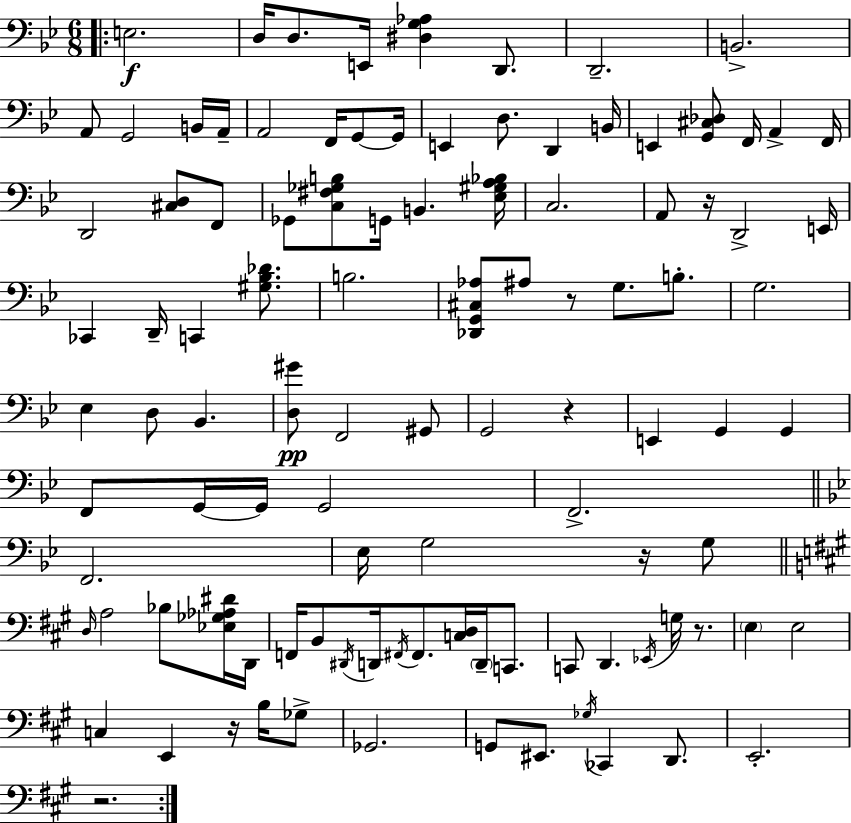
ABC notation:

X:1
T:
M:6/8
L:1/8
K:Gm clef=bass
|: !f!=E,6 | D,/2 D,3/2 =E,,/2 [^D,G,_A,]2 =D,,3/2 | !tenuto!D,,6 | !accent!=B,,6 |
A,, G,,4 =B,,/2 !tenuto!A,,/2 | A,,4 F,,/2 G,,- G,,/2 | =E,,2 D,3/2 D,,2 =B,,/2 | =E,,2 [G,,^C,_D,] F,,/2 !accent!A,,2 F,,/2 |
D,,4 [^C,D,] F,, | _G,, [C,^F,_G,=B,] =G,,/2 =B,,3 [E,^G,A,_B,]/2 | C,6 | A,, z/2 !accent!D,,4 =E,,/2 |
_C,,2 !tenuto!D,,/2 =C,,2 [^G,B,_D]3/2 | =B,6 | [_D,,G,,^C,_A,] ^A, z G,3/2 .=B,3/2 | G,6 |
E,2 D, B,,3 | !pp![D,^G] F,,4 ^G,, | G,,4 z2 | =E,,2 G,,2 G,,2 |
F,, G,,/2- G,,/2 G,,4 | !accent!F,,6 ||
K:Gm clef=bass
F,,6 | E,/2 G,4 z/2 G, ||
K:A clef=bass
{D,/2} A,4 _B, [_E,_G,_A,^D]/2 =D,,/2 | =F,,/2 B,, {/^D,,/2} =D,,/2 {/^F,,/2} ^F,,3/2 [=C,=D,]/2 !tenuto!=D,,/2 =C,,3/2 | =C,, D,,3 {/_E,,/2} =G,/2 z3/2 | E,2 E,4 |
=C,2 E,,2 z/2 B,/2 !accent!_G, | _G,,6 | =G,, ^E,,3/2 {/_G,/2} _C,,2 D,,3/2 | .E,,6 |
z6 :|